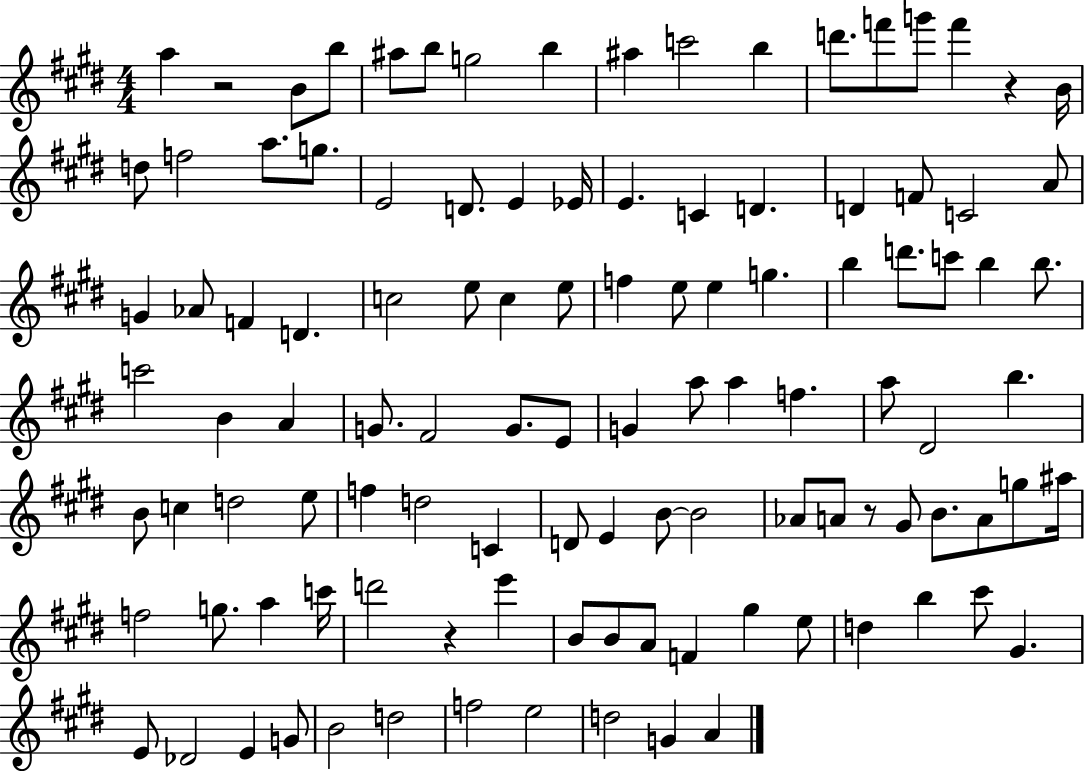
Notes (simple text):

A5/q R/h B4/e B5/e A#5/e B5/e G5/h B5/q A#5/q C6/h B5/q D6/e. F6/e G6/e F6/q R/q B4/s D5/e F5/h A5/e. G5/e. E4/h D4/e. E4/q Eb4/s E4/q. C4/q D4/q. D4/q F4/e C4/h A4/e G4/q Ab4/e F4/q D4/q. C5/h E5/e C5/q E5/e F5/q E5/e E5/q G5/q. B5/q D6/e. C6/e B5/q B5/e. C6/h B4/q A4/q G4/e. F#4/h G4/e. E4/e G4/q A5/e A5/q F5/q. A5/e D#4/h B5/q. B4/e C5/q D5/h E5/e F5/q D5/h C4/q D4/e E4/q B4/e B4/h Ab4/e A4/e R/e G#4/e B4/e. A4/e G5/e A#5/s F5/h G5/e. A5/q C6/s D6/h R/q E6/q B4/e B4/e A4/e F4/q G#5/q E5/e D5/q B5/q C#6/e G#4/q. E4/e Db4/h E4/q G4/e B4/h D5/h F5/h E5/h D5/h G4/q A4/q